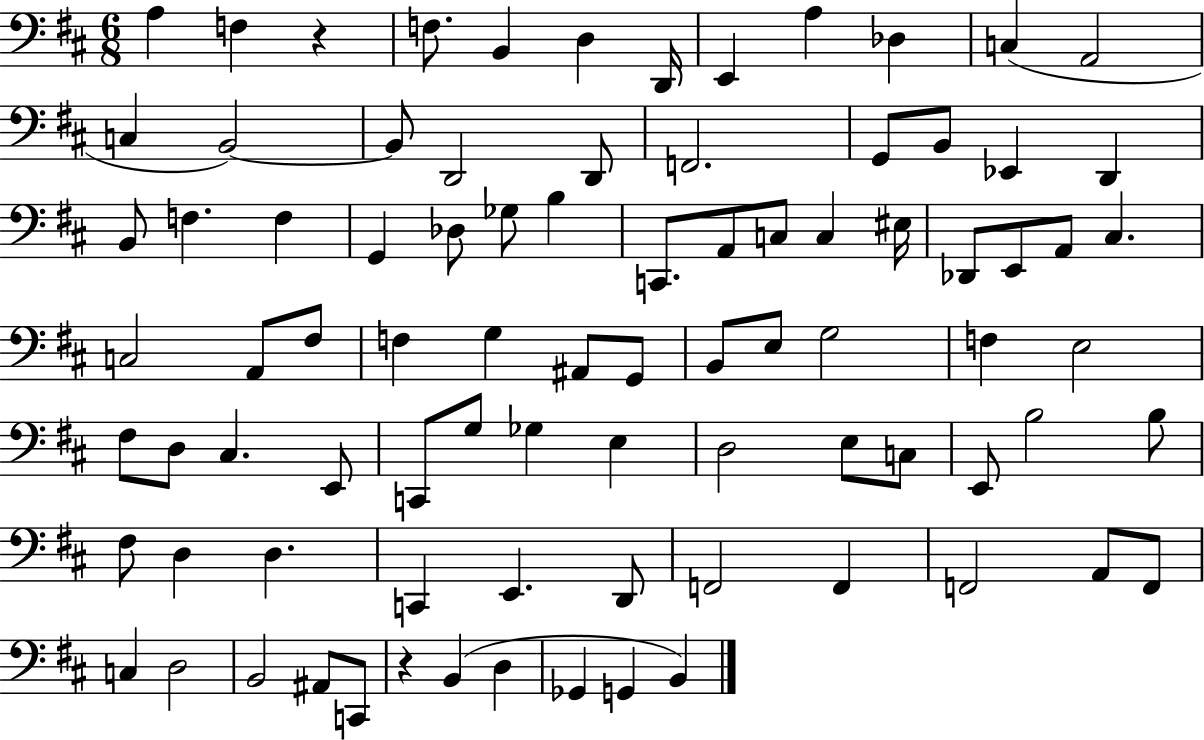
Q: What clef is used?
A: bass